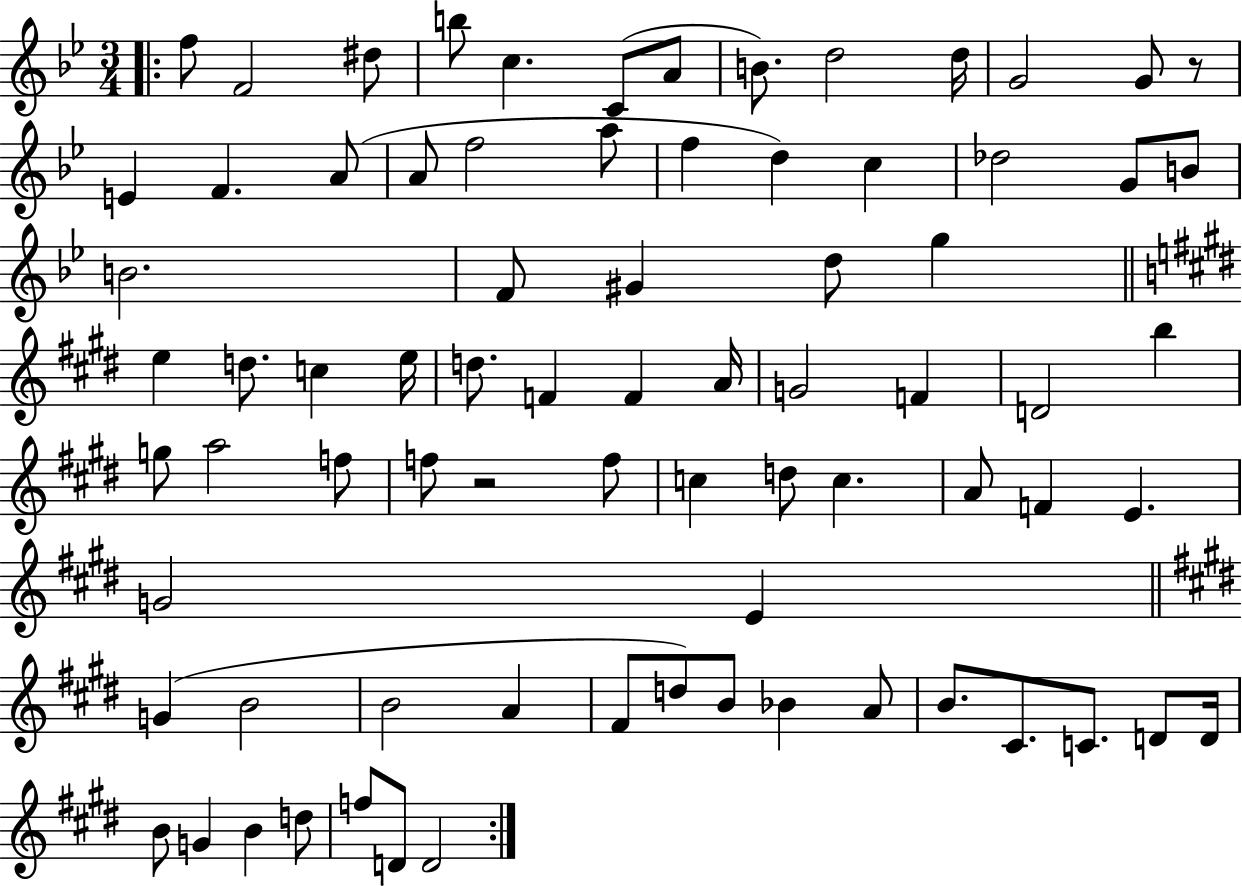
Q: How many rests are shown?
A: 2